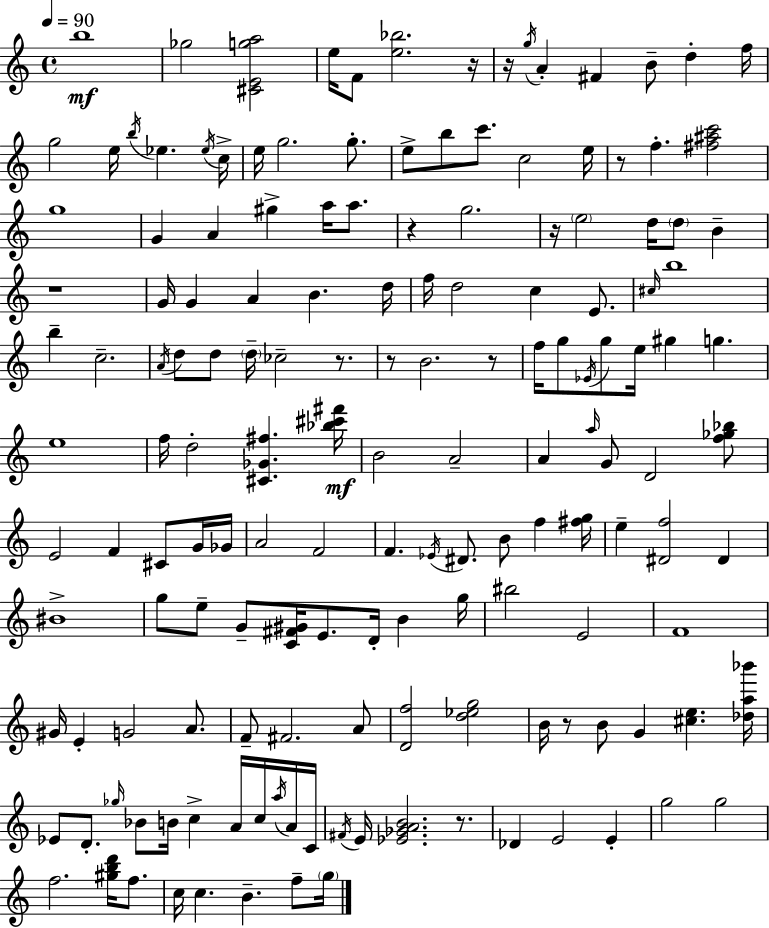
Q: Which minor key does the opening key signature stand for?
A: A minor